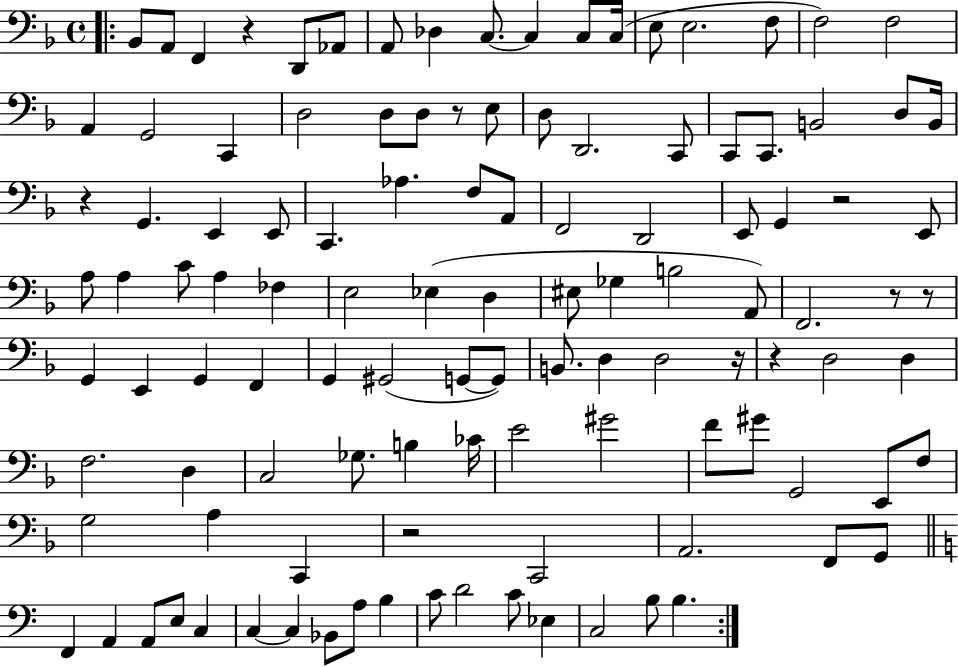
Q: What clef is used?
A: bass